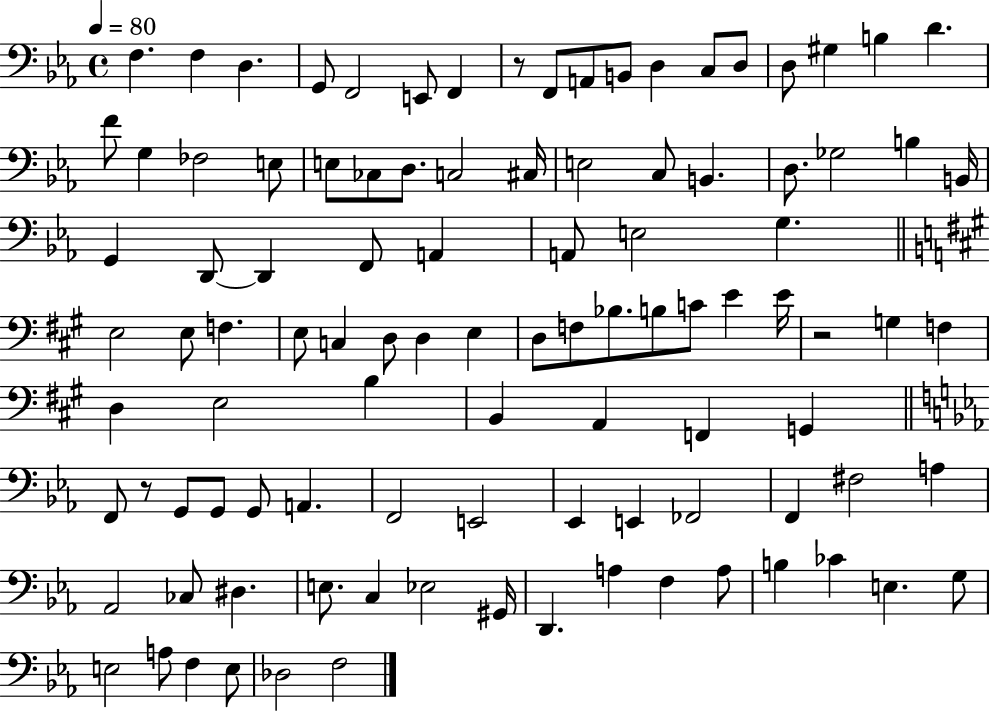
{
  \clef bass
  \time 4/4
  \defaultTimeSignature
  \key ees \major
  \tempo 4 = 80
  f4. f4 d4. | g,8 f,2 e,8 f,4 | r8 f,8 a,8 b,8 d4 c8 d8 | d8 gis4 b4 d'4. | \break f'8 g4 fes2 e8 | e8 ces8 d8. c2 cis16 | e2 c8 b,4. | d8. ges2 b4 b,16 | \break g,4 d,8~ d,4 f,8 a,4 | a,8 e2 g4. | \bar "||" \break \key a \major e2 e8 f4. | e8 c4 d8 d4 e4 | d8 f8 bes8. b8 c'8 e'4 e'16 | r2 g4 f4 | \break d4 e2 b4 | b,4 a,4 f,4 g,4 | \bar "||" \break \key c \minor f,8 r8 g,8 g,8 g,8 a,4. | f,2 e,2 | ees,4 e,4 fes,2 | f,4 fis2 a4 | \break aes,2 ces8 dis4. | e8. c4 ees2 gis,16 | d,4. a4 f4 a8 | b4 ces'4 e4. g8 | \break e2 a8 f4 e8 | des2 f2 | \bar "|."
}